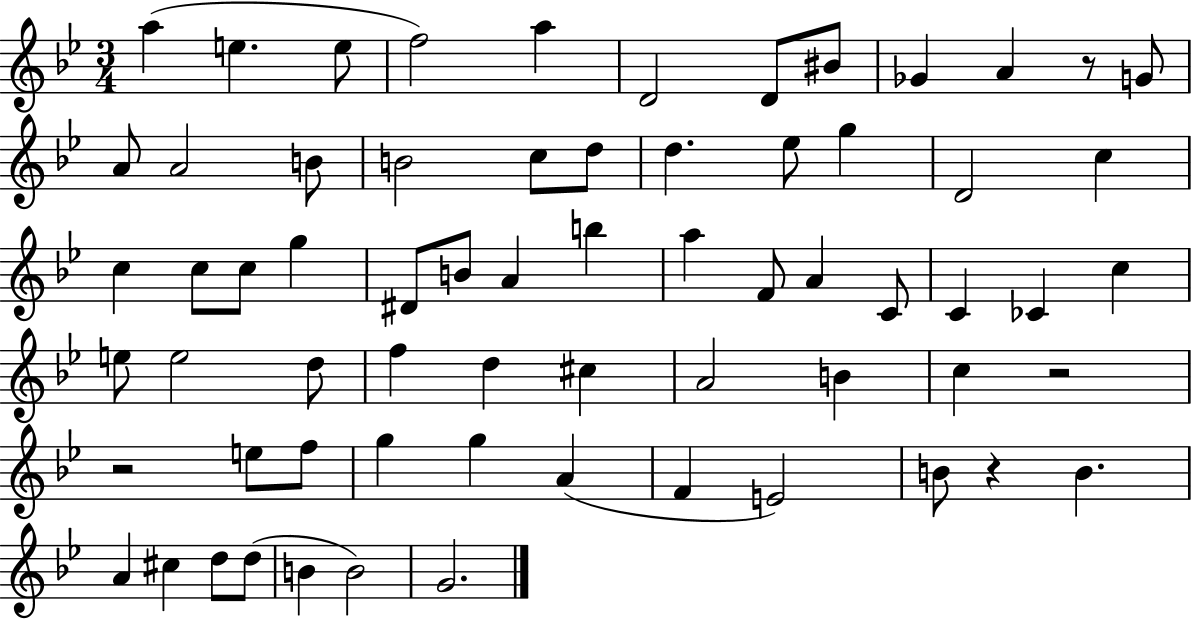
X:1
T:
M:3/4
L:1/8
K:Bb
(a2 =e3 =e | f4) a2 | D4 D ^B | _G2 A2 z =G |
A A4 =B | =B4 c d | d3 e g2 | D4 c2 |
c2 c c g2 | ^D =B A2 =b2 | a2 F A2 C | C2 _C2 =c2 |
=e =e4 d | f2 d2 ^c2 | A4 =B2 | c2 z4 |
z4 =e f | g2 g2 (A2 | F2 =E4) | =B z2 =B3 |
A2 ^c2 d (d | =B2 =B4) | G6 |]